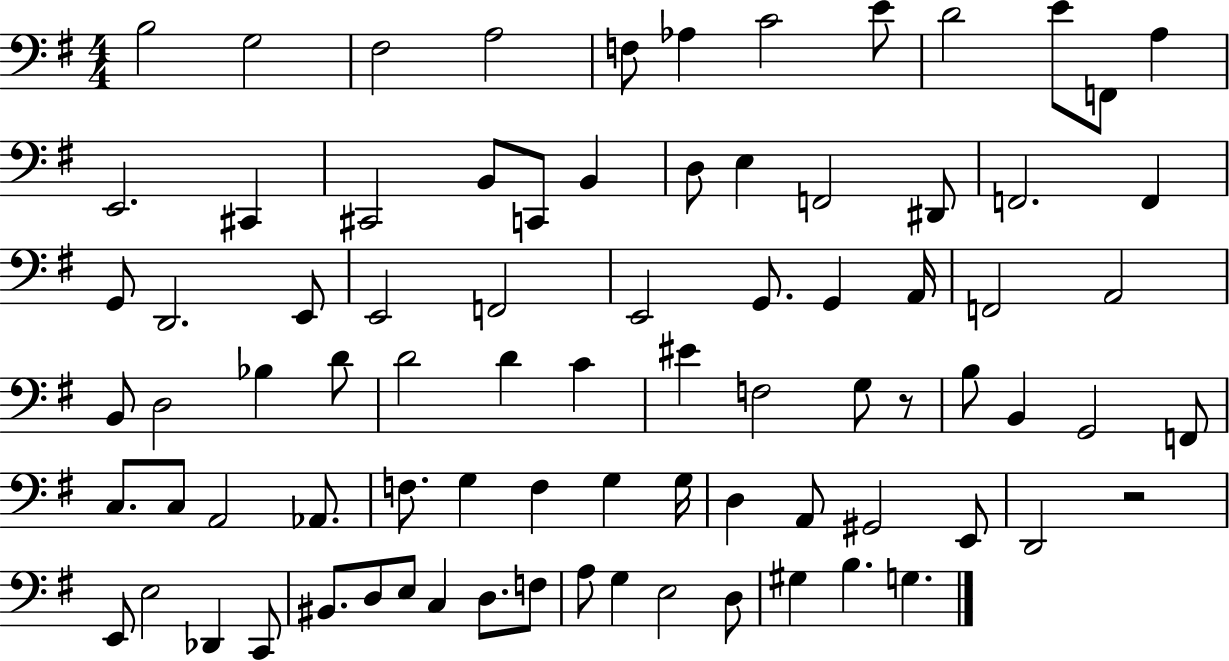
X:1
T:
M:4/4
L:1/8
K:G clef=bass
B,4 G,4 | F,4 A,4 | =F, _A,2 C4 E | D4 E =F,, A,2 |
E,,6 ^C,,2 | ^C,,4 B,, =C,, B,,2 | D, E,2 =F,,4 ^D,, | =F,,6 =F,,2 |
G,, D,,6 E,, | E,,4 =F,,4 | E,,4 G,,3/2 G,,2 A,,/2 | =F,,4 A,,4 |
B,, D,4 _B,2 D | D4 D2 C2 | ^E2 =F,4 G, z | B, B,,2 G,,4 =F,, |
C,3/2 C, A,,4 _A,,3/2 | =F,3/2 G,2 =F,2 G,2 G,/2 | D,2 A,, ^G,,4 E,, | D,,4 z4 |
E,, E,4 _D,,2 C,, | ^B,,3/2 D, E, C,2 D,3/2 =F, | A, G,2 E,4 D, | ^G,2 B,3 =G,3 |]